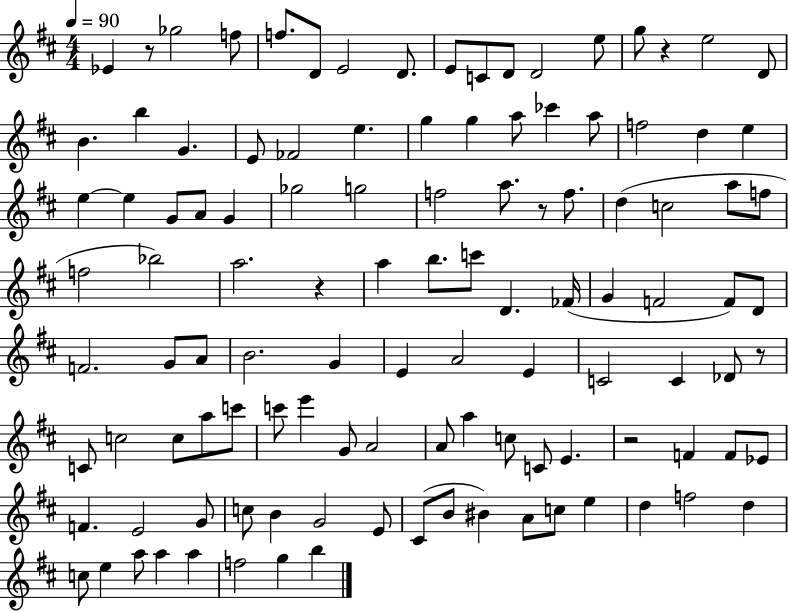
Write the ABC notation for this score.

X:1
T:
M:4/4
L:1/8
Q:1/4=90
K:D
_E2 z _g4 =f | =f3/2 D E4 D3/2 | E =C D D4 e | g z2 e4 D |
B3 b2 G3 | E _F4 e3 | g2 g2 a _c'2 a | =f4 d2 e2 |
e2- e2 G A G2 | _g4 =g4 | =f4 a3/2 z =f3/2 | (d2 =c4 a =f |
=f4 _b4) | a6 z2 | a2 b3/2 =c' D3 (_F/2 | G2 =F4 =F) D |
=F6 G A | B6 G2 | E2 A4 E2 | =C4 =C2 _D z |
=C =c4 =c a =c' | =c' e'2 G A4 | A a2 =c =C E3 | z4 =F2 =F _E |
=F3 E4 G | =c B2 G4 E | (C B ^B2) A =c e2 | d2 =f4 d2 |
=c e2 a a2 a2 | =f4 g2 b2 |]